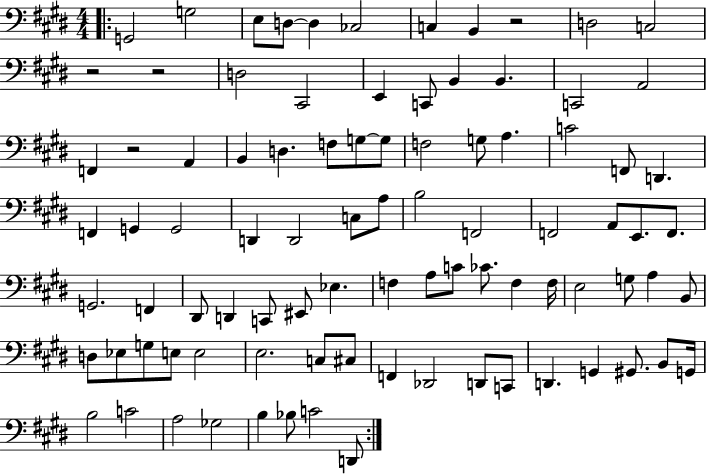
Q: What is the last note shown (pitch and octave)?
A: D2